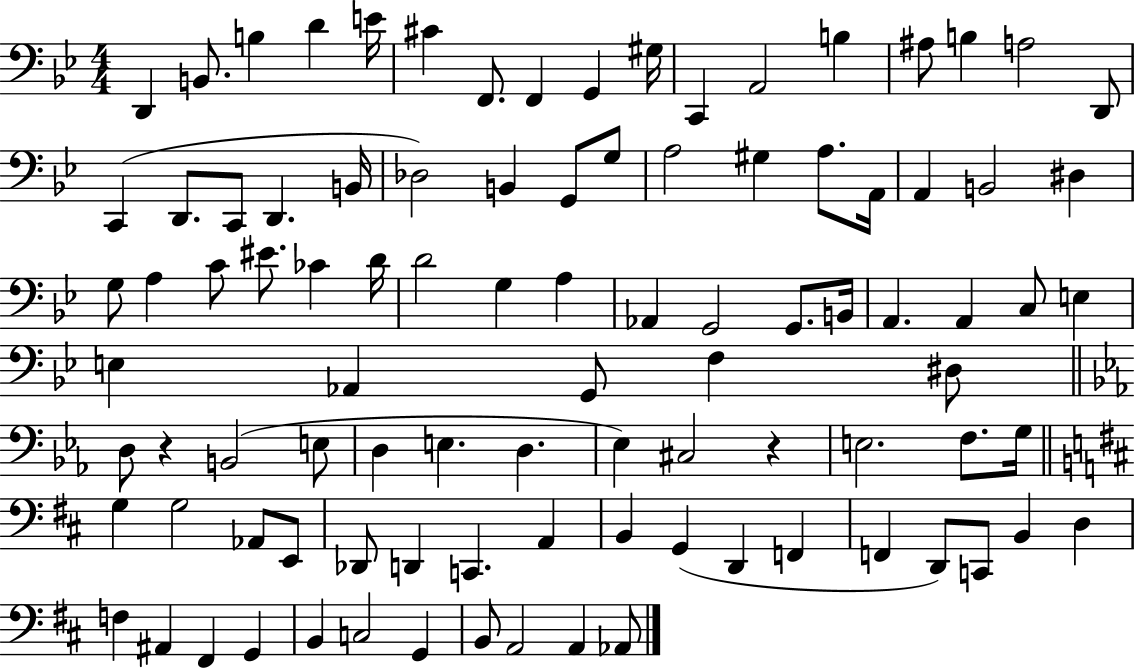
X:1
T:
M:4/4
L:1/8
K:Bb clef=bass
D,,2 =B,,3/2 =B,2 D2 =E/2 | ^C2 F,,3/2 F,,2 G,,2 ^G,/2 | C,,2 A,,4 =B,2 | ^A, =B,2 =A,4 D,, |
(C,,2 D,,3/2 C,, D,,3 =B,,/2 | _D,4) =B,,2 G,, G, | A,4 ^G,2 A,3/2 A,,/2 | A,,2 =B,,4 ^D,2 |
G, A,2 C ^E3/2 _C2 D/2 | D4 G,2 A,2 | _A,,2 G,,4 G,,3/2 =B,,/2 | A,,3 A,,2 C, =E,2 |
=E,2 _A,,2 G,, F,2 ^D, ||
K:Cm clef=bass
D, z2 (=B,,4 =E, | D,2 =E,3 D,3 | E,2) ^C,4 z2 | =E,6 F,3/2 G,/2 ||
K:Bm clef=bass
G,2 G,4 _A,, E,, | _D,, =D,,2 =C,,3 A,,2 | B,,2 (G,,2 D,,2 =F,,2 | =F,,2 D,,) =C,, B,,2 D,2 |
=F,2 ^A,,2 ^F,,2 G,,2 | B,,2 =C,4 G,,2 | B,, A,,4 A,,2 _A,, |]